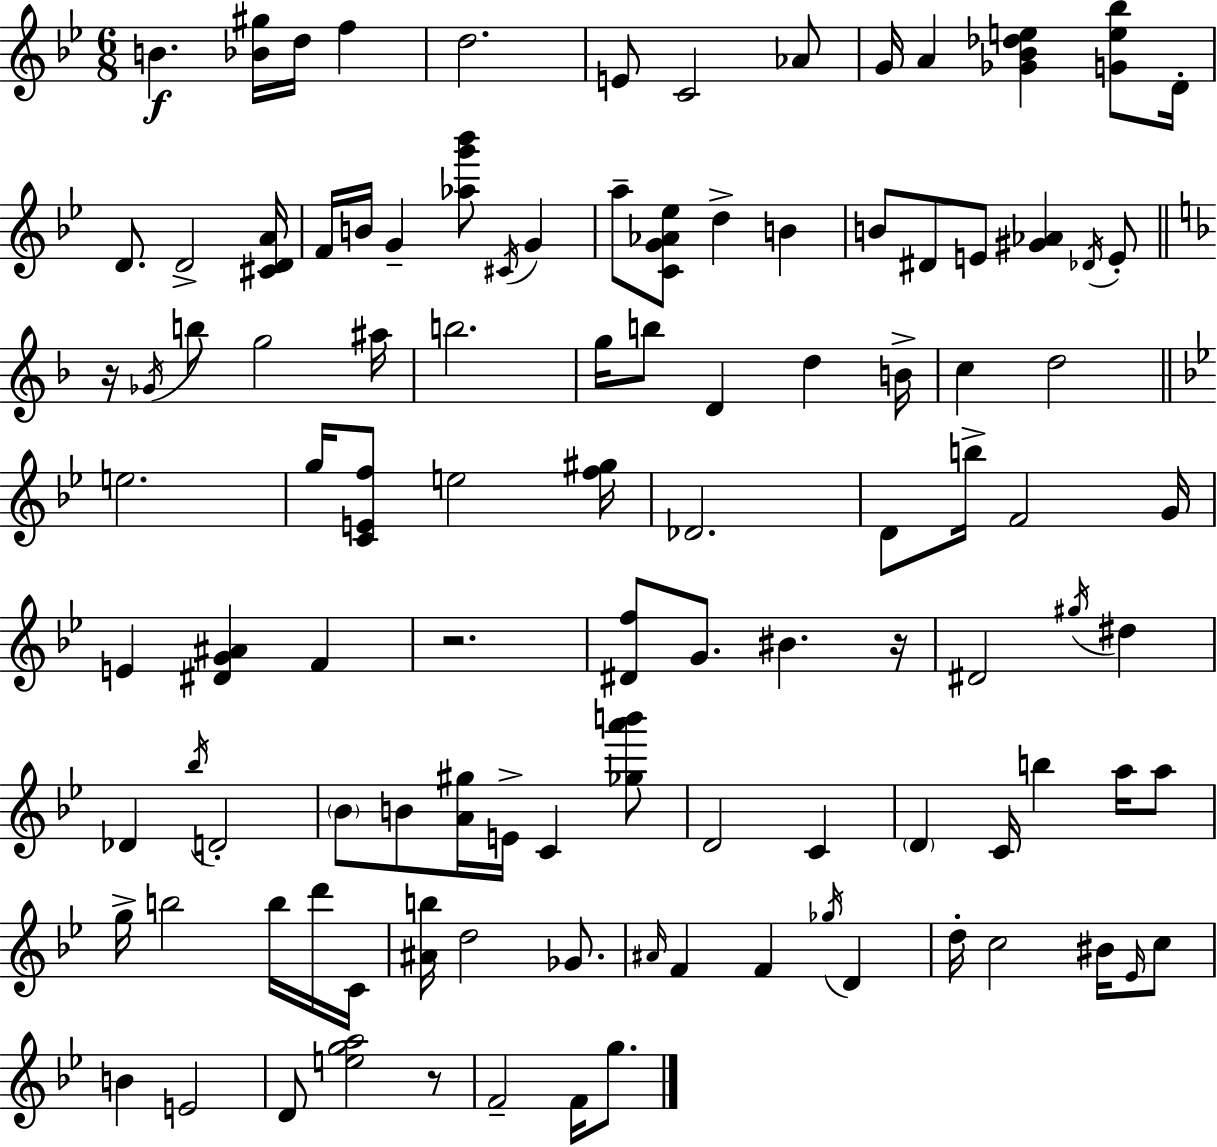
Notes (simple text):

B4/q. [Bb4,G#5]/s D5/s F5/q D5/h. E4/e C4/h Ab4/e G4/s A4/q [Gb4,Bb4,Db5,E5]/q [G4,E5,Bb5]/e D4/s D4/e. D4/h [C#4,D4,A4]/s F4/s B4/s G4/q [Ab5,G6,Bb6]/e {C#4/s} G4/q A5/e [C4,G4,Ab4,Eb5]/e D5/q B4/q B4/e D#4/e E4/e [G#4,Ab4]/q {Db4/s} E4/e R/s {Gb4/s} B5/e G5/h A#5/s B5/h. G5/s B5/e D4/q D5/q B4/s C5/q D5/h E5/h. G5/s [C4,E4,F5]/e E5/h [F5,G#5]/s Db4/h. D4/e B5/s F4/h G4/s E4/q [D#4,G4,A#4]/q F4/q R/h. [D#4,F5]/e G4/e. B#4/q. R/s D#4/h {G#5/s} D#5/q Db4/q {Bb5/s} D4/h Bb4/e B4/e [A4,G#5]/s E4/s C4/q [Gb5,A6,B6]/e D4/h C4/q D4/q C4/s B5/q A5/s A5/e G5/s B5/h B5/s D6/s C4/s [A#4,B5]/s D5/h Gb4/e. {A#4/s} F4/q F4/q {Gb5/s} D4/q D5/s C5/h B#4/s {Eb4/s} C5/e B4/q E4/h D4/e [E5,G5,A5]/h R/e F4/h F4/s G5/e.